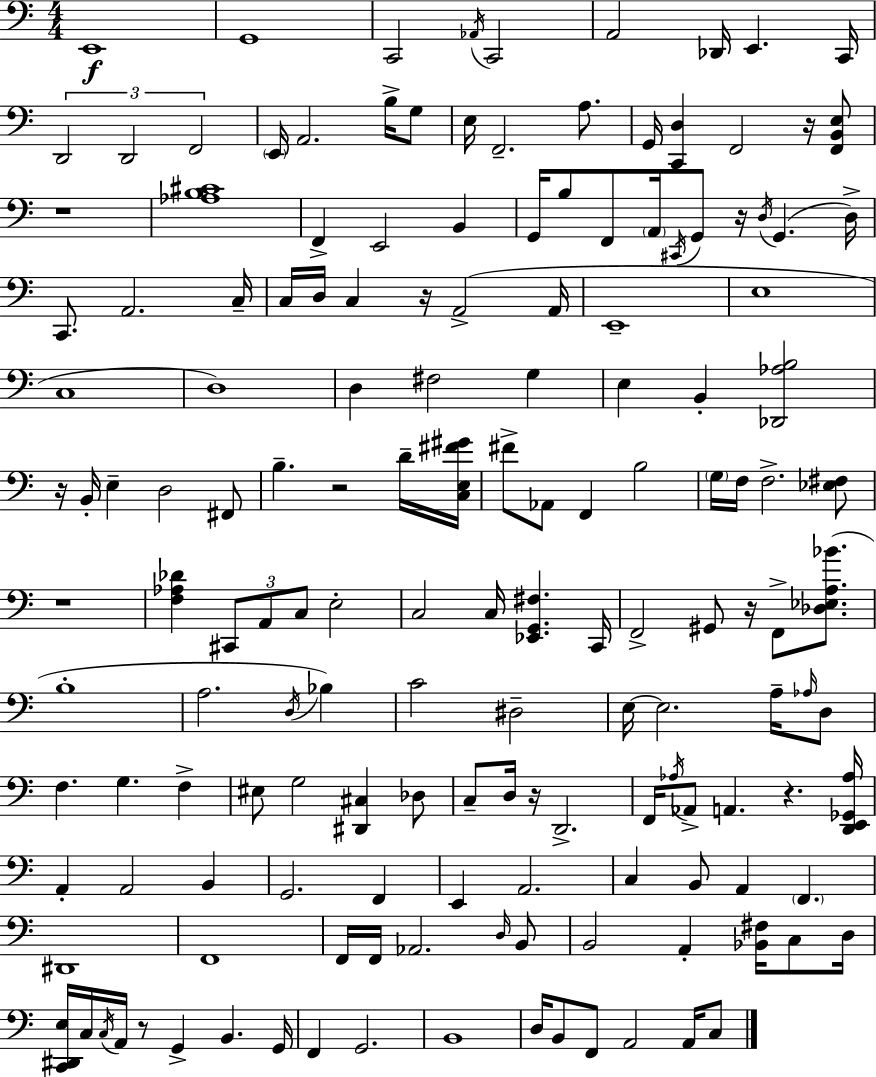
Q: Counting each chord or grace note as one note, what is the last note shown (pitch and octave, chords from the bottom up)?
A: C3